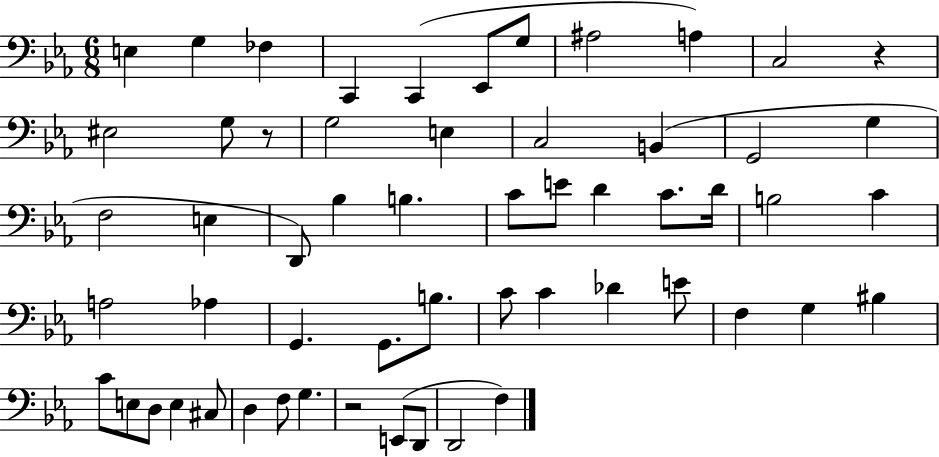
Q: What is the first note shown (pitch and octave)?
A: E3